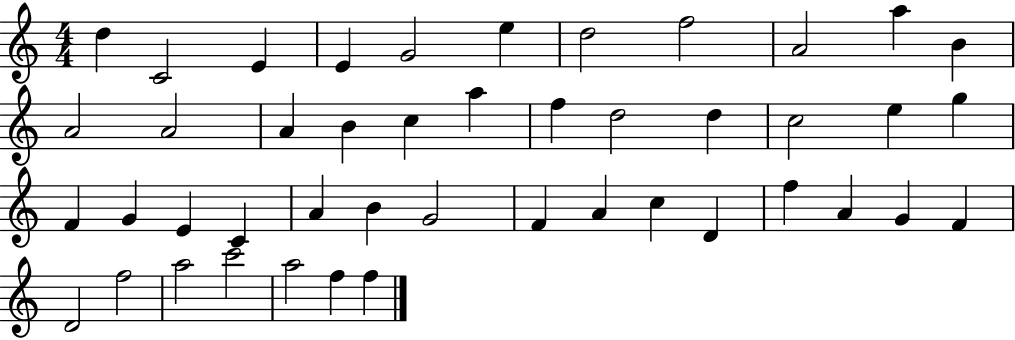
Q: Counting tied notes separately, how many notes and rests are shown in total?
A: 45